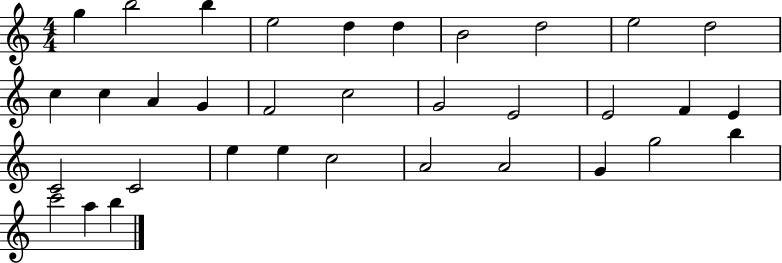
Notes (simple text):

G5/q B5/h B5/q E5/h D5/q D5/q B4/h D5/h E5/h D5/h C5/q C5/q A4/q G4/q F4/h C5/h G4/h E4/h E4/h F4/q E4/q C4/h C4/h E5/q E5/q C5/h A4/h A4/h G4/q G5/h B5/q C6/h A5/q B5/q